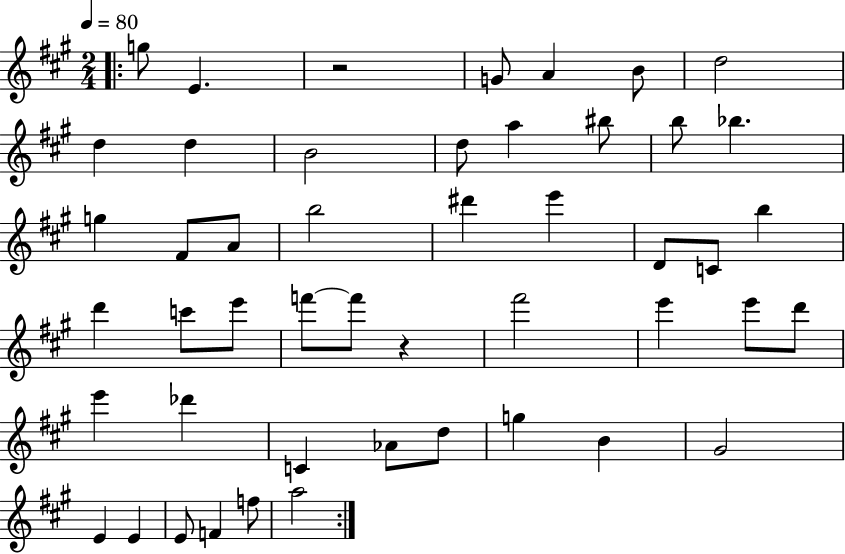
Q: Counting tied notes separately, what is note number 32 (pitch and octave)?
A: D6